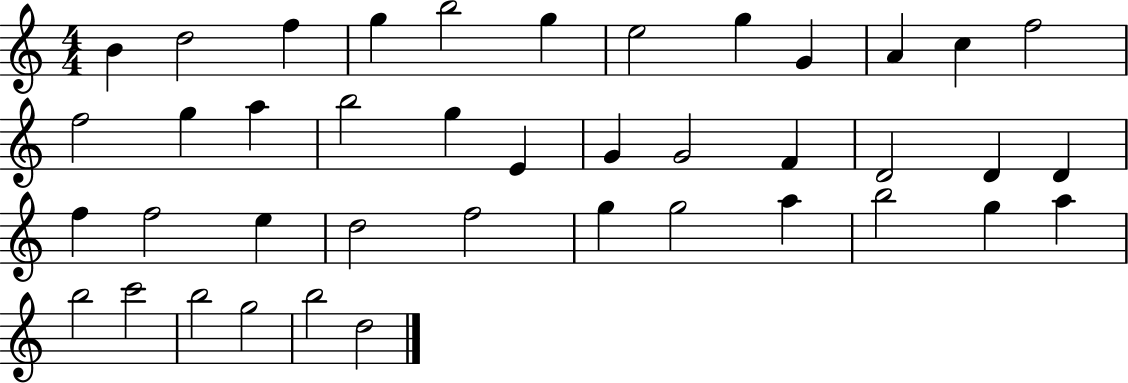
X:1
T:
M:4/4
L:1/8
K:C
B2 d4 f2 | g2 b4 g2 | e4 g2 G2 | A2 c2 f4 |
f4 g2 a2 | b4 g2 E2 | G2 G4 F2 | D4 D2 D2 |
f2 f4 e2 | d4 f4 | g2 g4 a2 | b4 g2 a2 |
b4 c'4 | b4 g4 | b4 d4 |]